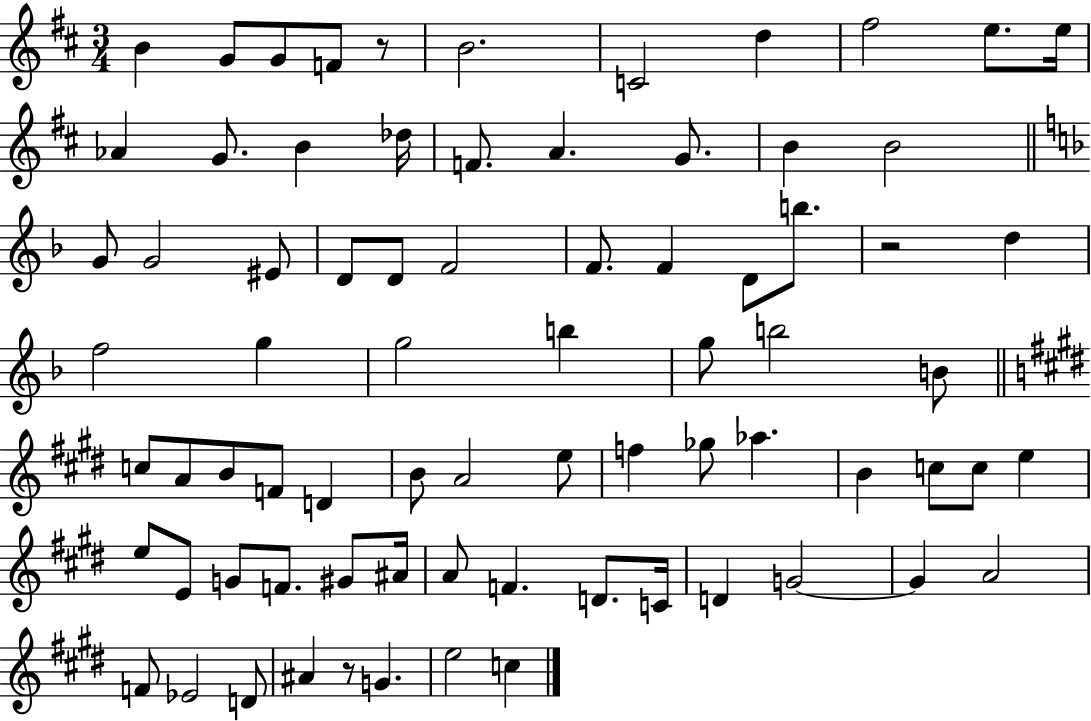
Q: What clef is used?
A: treble